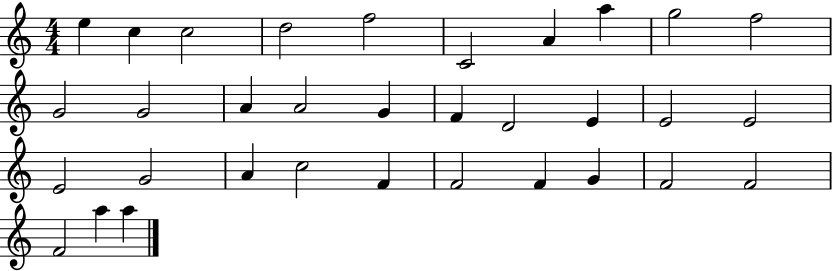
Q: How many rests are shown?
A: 0